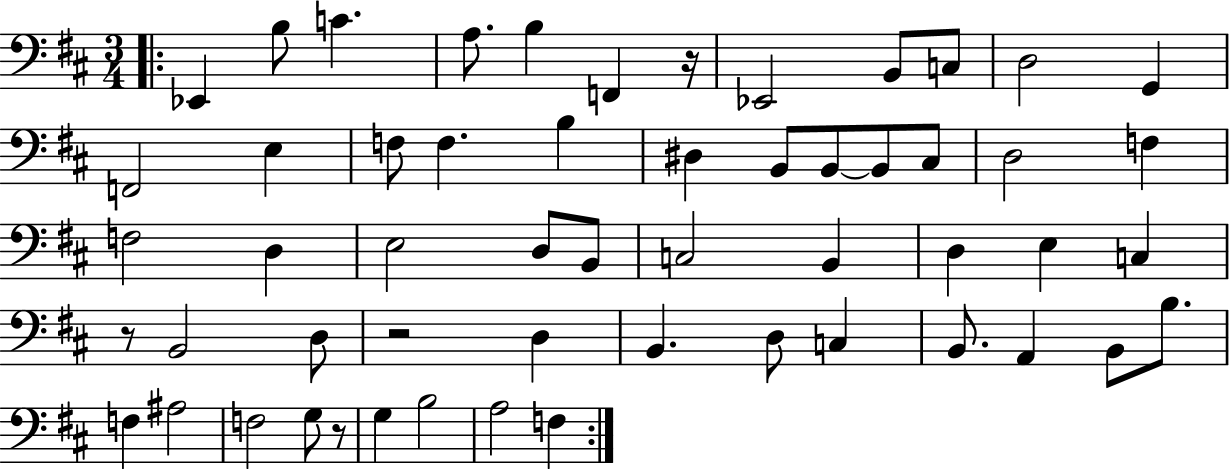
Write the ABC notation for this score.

X:1
T:
M:3/4
L:1/8
K:D clef=bass
|: _E,,2 B, =C3 | A,3/2 B,2 =F,,2 z/2 | _E,,4 B,, =C, | D,4 G,,2 |
=F,,4 E,2 | =F, =F,3 B,2 | ^D,2 B,, B,,- B,, C, | D,4 =F,2 |
=F,4 D,2 | E,4 D, B,, | =C,4 B,,2 | D,2 E,2 =C,2 |
z B,,4 D, | z4 D,2 | B,,3 D, =C,2 | B,,3/2 A,,2 B,, B,3/2 |
=F,2 ^A,4 | =F,4 G, z | G,2 B,4 | A,4 =F,2 :|